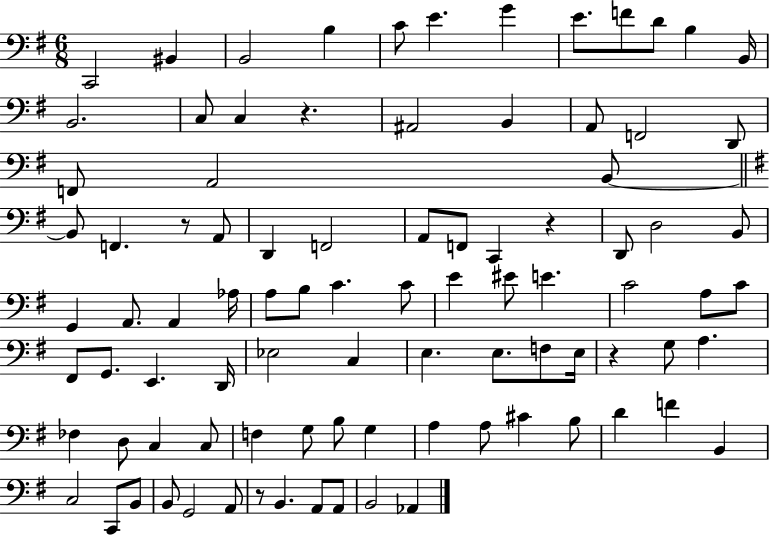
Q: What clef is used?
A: bass